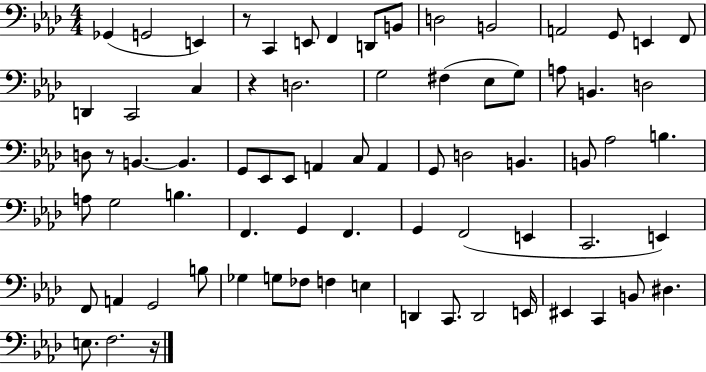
X:1
T:
M:4/4
L:1/8
K:Ab clef=bass
(_G,,2 =G,,4 =E,,2) | z C,,2 =E,, F,,2 =D,, =B,, | =D,4 =B,,4 | =A,,4 G,, =E,,2 F,, |
=D,,2 C,,4 C,2 | z2 =D,6 | G,4 (^F,2 E, G,) | =A, =B,,3 =D,4 |
=D, z =B,,3- =B,,3 | G,, E,, E,, =A,,2 C, =A,,2 | G,, =D,4 =B,,3 | =B,, A,4 =B,3 |
=A, G,4 =B,3 | F,,3 G,,2 F,,3 | G,,2 (F,,4 =E,,2 | C,,6 =E,,2) |
F,, =A,,2 G,,4 =B, | _G,2 =G, _F, =F,2 =E,2 | =D,,2 C,,3/2 =D,,4 =E,,/2 | ^E,,2 C,,2 =B,, ^D,3 |
=E,3/2 F,6 z/2 |]